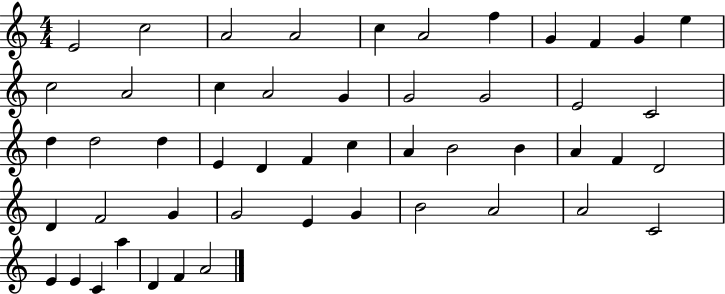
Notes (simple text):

E4/h C5/h A4/h A4/h C5/q A4/h F5/q G4/q F4/q G4/q E5/q C5/h A4/h C5/q A4/h G4/q G4/h G4/h E4/h C4/h D5/q D5/h D5/q E4/q D4/q F4/q C5/q A4/q B4/h B4/q A4/q F4/q D4/h D4/q F4/h G4/q G4/h E4/q G4/q B4/h A4/h A4/h C4/h E4/q E4/q C4/q A5/q D4/q F4/q A4/h